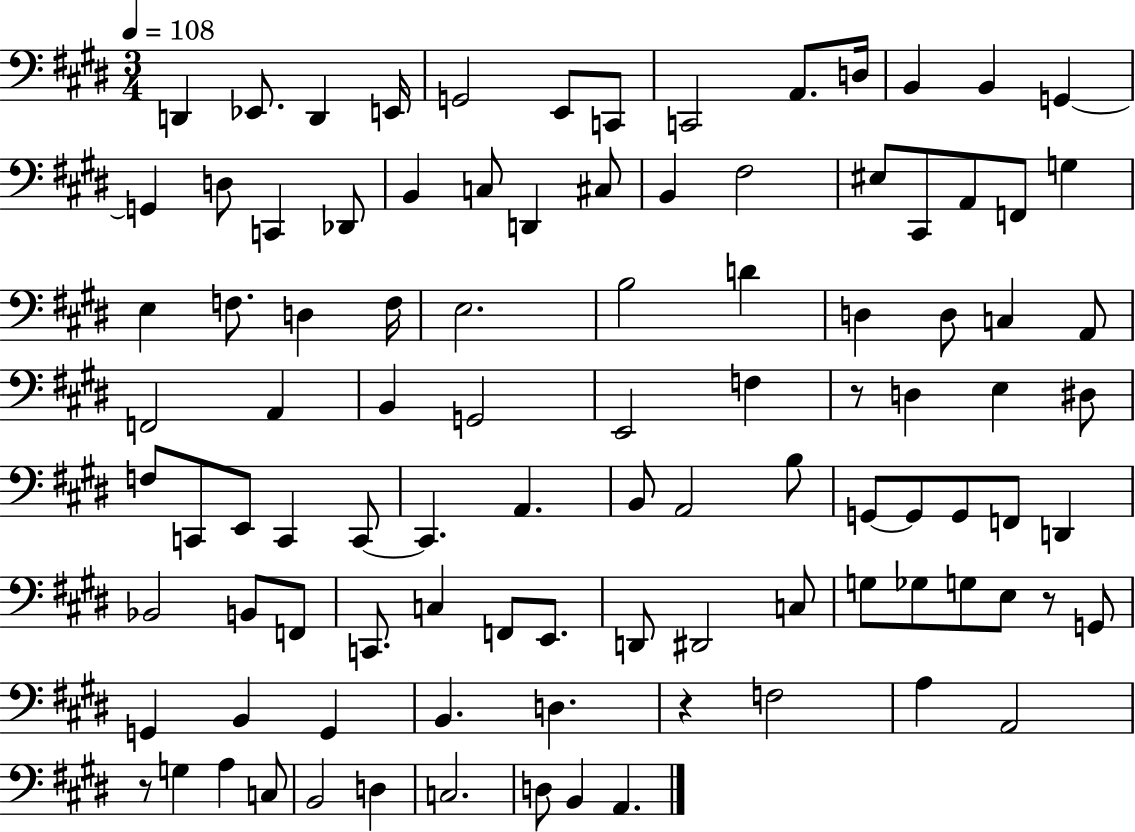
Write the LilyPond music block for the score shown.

{
  \clef bass
  \numericTimeSignature
  \time 3/4
  \key e \major
  \tempo 4 = 108
  d,4 ees,8. d,4 e,16 | g,2 e,8 c,8 | c,2 a,8. d16 | b,4 b,4 g,4~ | \break g,4 d8 c,4 des,8 | b,4 c8 d,4 cis8 | b,4 fis2 | eis8 cis,8 a,8 f,8 g4 | \break e4 f8. d4 f16 | e2. | b2 d'4 | d4 d8 c4 a,8 | \break f,2 a,4 | b,4 g,2 | e,2 f4 | r8 d4 e4 dis8 | \break f8 c,8 e,8 c,4 c,8~ | c,4. a,4. | b,8 a,2 b8 | g,8~ g,8 g,8 f,8 d,4 | \break bes,2 b,8 f,8 | c,8. c4 f,8 e,8. | d,8 dis,2 c8 | g8 ges8 g8 e8 r8 g,8 | \break g,4 b,4 g,4 | b,4. d4. | r4 f2 | a4 a,2 | \break r8 g4 a4 c8 | b,2 d4 | c2. | d8 b,4 a,4. | \break \bar "|."
}